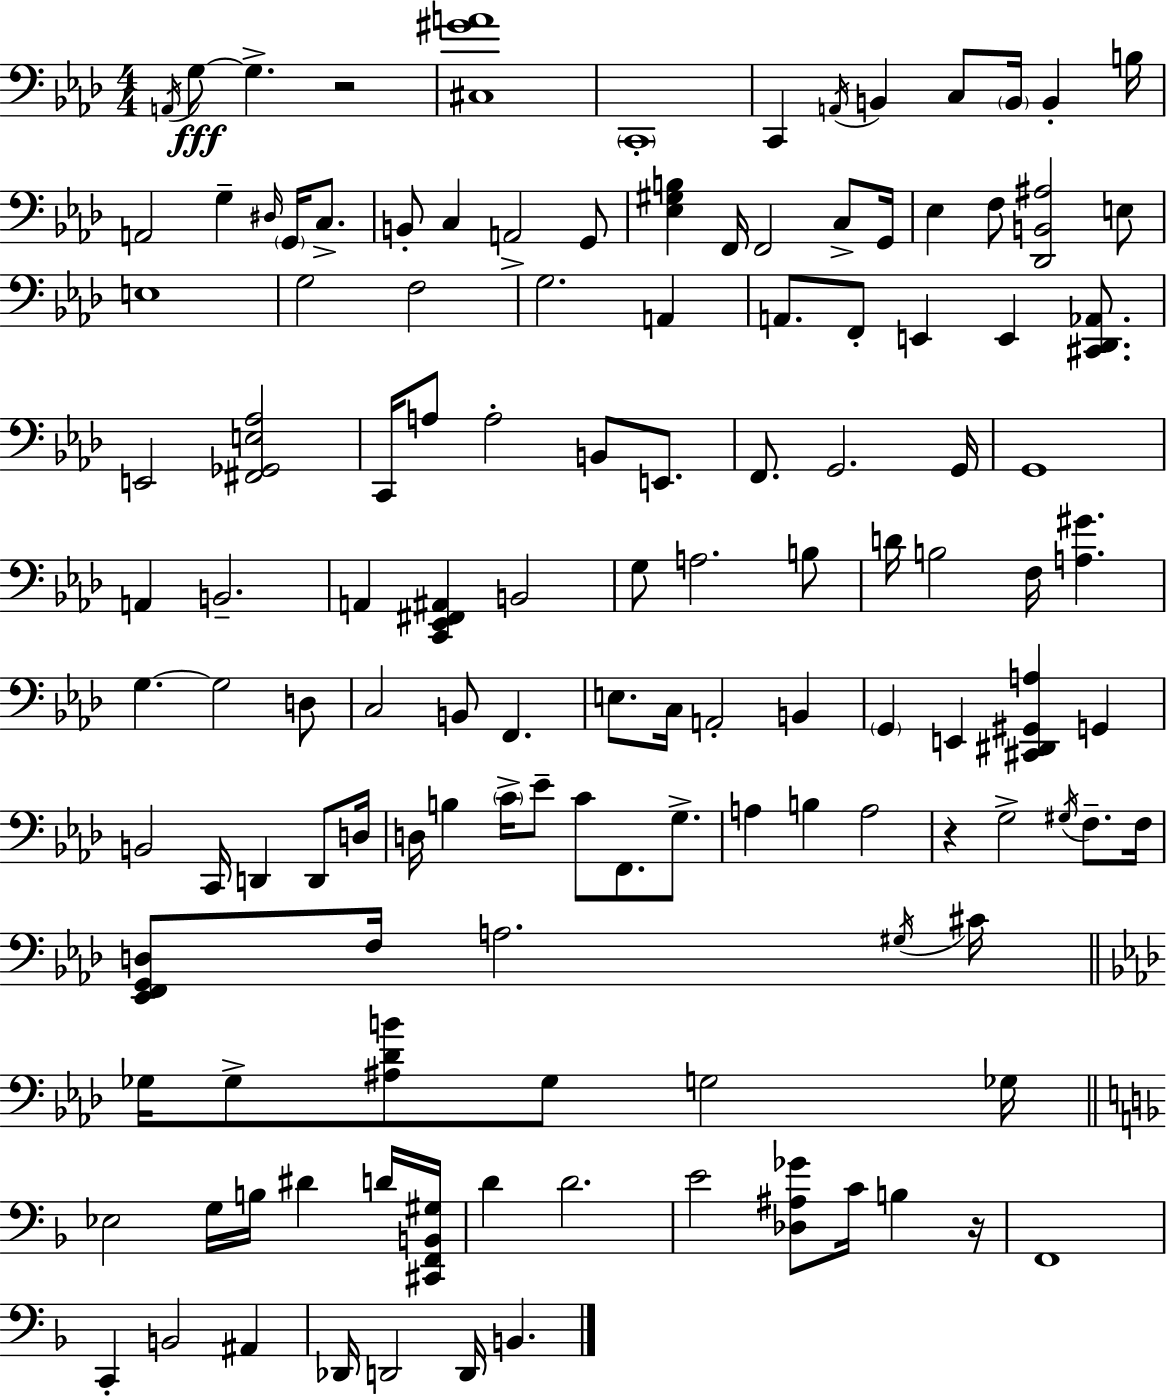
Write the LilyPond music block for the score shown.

{
  \clef bass
  \numericTimeSignature
  \time 4/4
  \key f \minor
  \acciaccatura { a,16 }\fff g8~ g4.-> r2 | <cis gis' a'>1 | \parenthesize c,1-. | c,4 \acciaccatura { a,16 } b,4 c8 \parenthesize b,16 b,4-. b16 | \break a,2 g4-- \grace { dis16 } \parenthesize g,16 c8.-> | b,8-. c4 a,2-> g,8 | <ees gis b>4 f,16 f,2 c8-> g,16 | ees4 f8 <des, b, ais>2 e8 | \break e1 | g2 f2 | g2. a,4 | a,8. f,8-. e,4 e,4 <cis, des, aes,>8. | \break e,2 <fis, ges, e aes>2 | c,16 a8 a2-. b,8 e,8. | f,8. g,2. g,16 | g,1 | \break a,4 b,2.-- | a,4 <c, ees, fis, ais,>4 b,2 | g8 a2. b8 | d'16 b2 f16 <a gis'>4. | \break g4.~ g2 d8 | c2 b,8 f,4. | e8. c16 a,2-. b,4 | \parenthesize g,4 e,4 <cis, dis, gis, a>4 g,4 | \break b,2 c,16 d,4 d,8 d16 | d16 b4 \parenthesize c'16-> ees'8-- c'8 f,8. g8.-> | a4 b4 a2 | r4 g2-> \acciaccatura { gis16 } f8.-- f16 | \break <ees, f, g, d>8 f16 a2. \acciaccatura { gis16 } cis'16 | \bar "||" \break \key aes \major ges16 ges8-> <ais des' b'>8 ges8 g2 ges16 | \bar "||" \break \key f \major ees2 g16 b16 dis'4 d'16 <cis, f, b, gis>16 | d'4 d'2. | e'2 <des ais ges'>8 c'16 b4 r16 | f,1 | \break c,4-. b,2 ais,4 | des,16 d,2 d,16 b,4. | \bar "|."
}